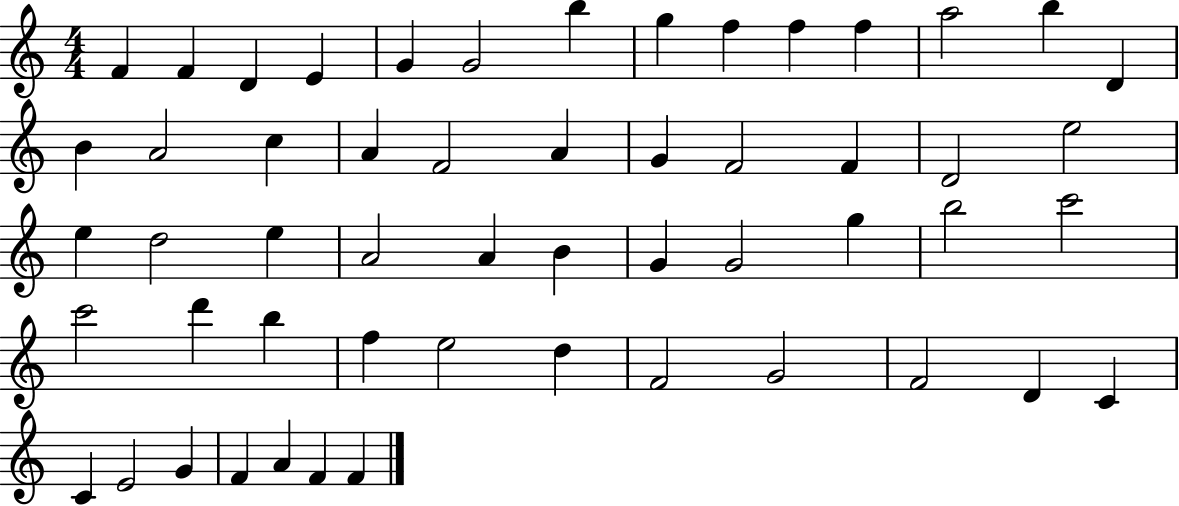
{
  \clef treble
  \numericTimeSignature
  \time 4/4
  \key c \major
  f'4 f'4 d'4 e'4 | g'4 g'2 b''4 | g''4 f''4 f''4 f''4 | a''2 b''4 d'4 | \break b'4 a'2 c''4 | a'4 f'2 a'4 | g'4 f'2 f'4 | d'2 e''2 | \break e''4 d''2 e''4 | a'2 a'4 b'4 | g'4 g'2 g''4 | b''2 c'''2 | \break c'''2 d'''4 b''4 | f''4 e''2 d''4 | f'2 g'2 | f'2 d'4 c'4 | \break c'4 e'2 g'4 | f'4 a'4 f'4 f'4 | \bar "|."
}